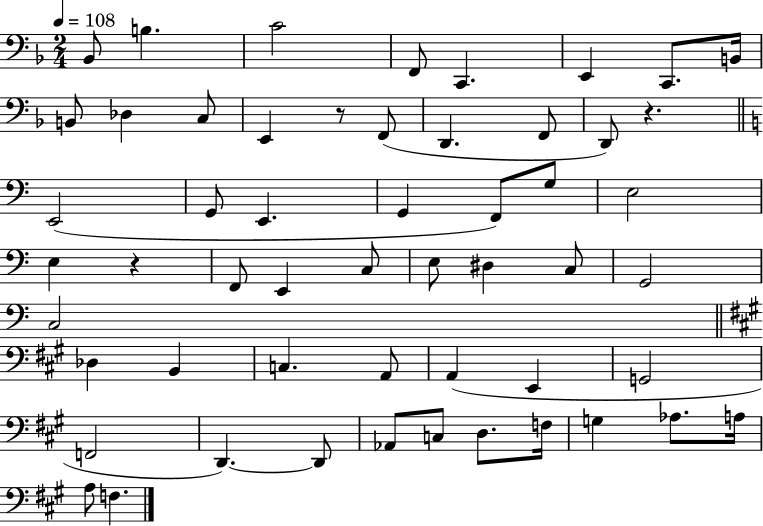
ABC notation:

X:1
T:
M:2/4
L:1/8
Q:1/4=108
K:F clef=bass
B,, =B,3 | C4 | F,, C,,3 | E,,2 C,,3/2 =B,,/2 |
=B,, _D,2 C, | E,,2 z (F,, | D,,3 F,, | D,,) z3 ||
K:C clef=bass
(E,,4 | G,, E,,3 | G,,2 F,,) G, | E,4 |
E,2 z2 | F,, E,,2 C, | E, ^D,2 C, | G,,4 |
C,4 ||
K:A clef=bass
_D,2 B,,2 | =C,3 A,, | (A,,2 E,,2 | =G,,4 |
=F,,4 | D,,3-) D,, | _A,, =C, D,3/2 =F,/2 | =G,2 _A,3/2 =A,/2 |
A, =F,3 |]